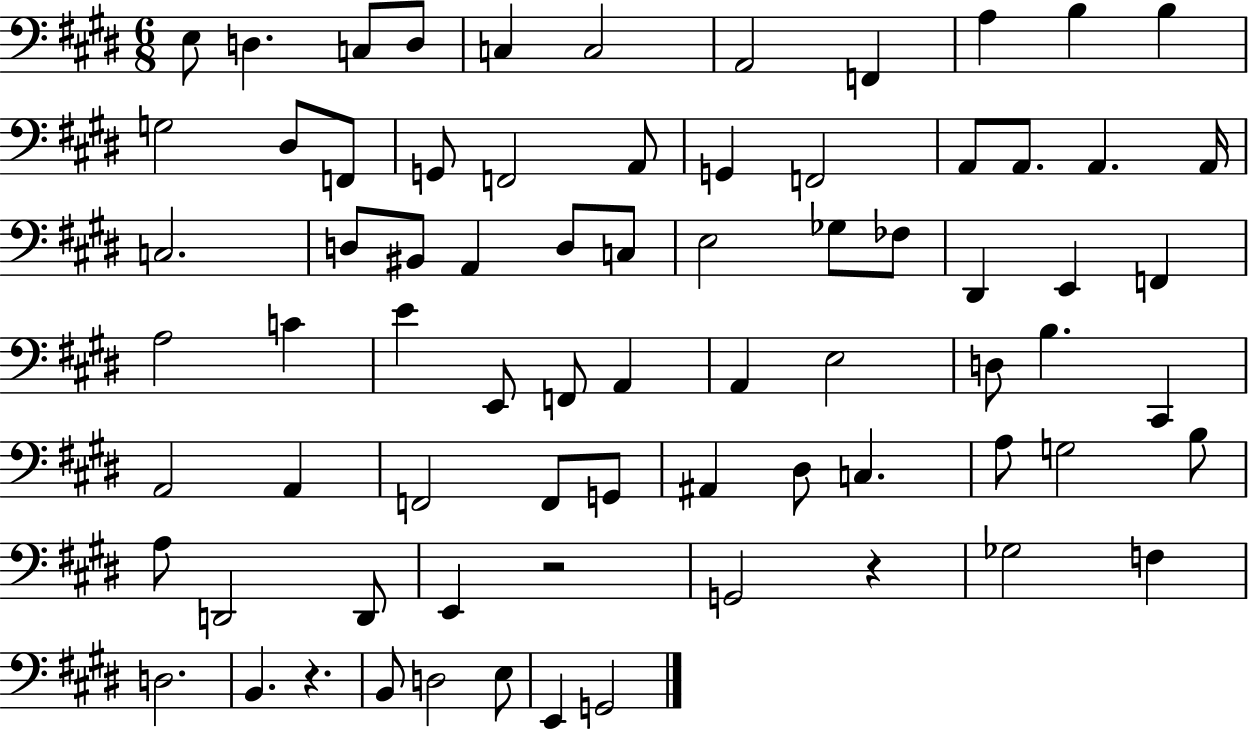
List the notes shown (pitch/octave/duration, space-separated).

E3/e D3/q. C3/e D3/e C3/q C3/h A2/h F2/q A3/q B3/q B3/q G3/h D#3/e F2/e G2/e F2/h A2/e G2/q F2/h A2/e A2/e. A2/q. A2/s C3/h. D3/e B#2/e A2/q D3/e C3/e E3/h Gb3/e Fb3/e D#2/q E2/q F2/q A3/h C4/q E4/q E2/e F2/e A2/q A2/q E3/h D3/e B3/q. C#2/q A2/h A2/q F2/h F2/e G2/e A#2/q D#3/e C3/q. A3/e G3/h B3/e A3/e D2/h D2/e E2/q R/h G2/h R/q Gb3/h F3/q D3/h. B2/q. R/q. B2/e D3/h E3/e E2/q G2/h